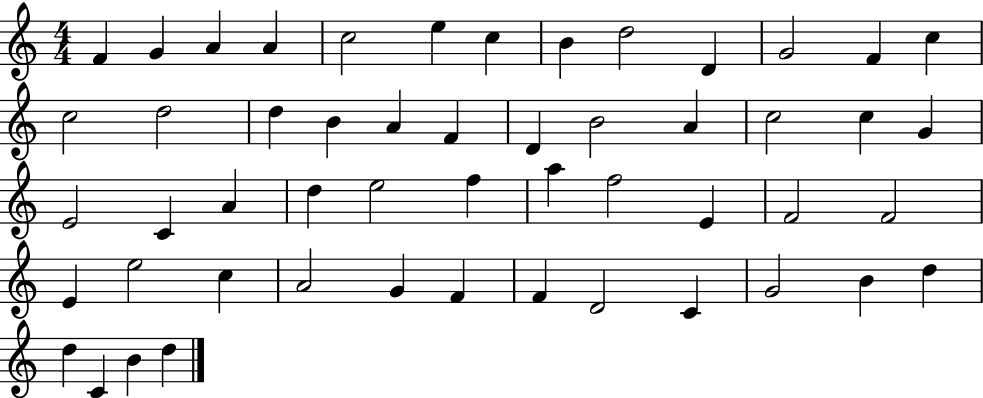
F4/q G4/q A4/q A4/q C5/h E5/q C5/q B4/q D5/h D4/q G4/h F4/q C5/q C5/h D5/h D5/q B4/q A4/q F4/q D4/q B4/h A4/q C5/h C5/q G4/q E4/h C4/q A4/q D5/q E5/h F5/q A5/q F5/h E4/q F4/h F4/h E4/q E5/h C5/q A4/h G4/q F4/q F4/q D4/h C4/q G4/h B4/q D5/q D5/q C4/q B4/q D5/q